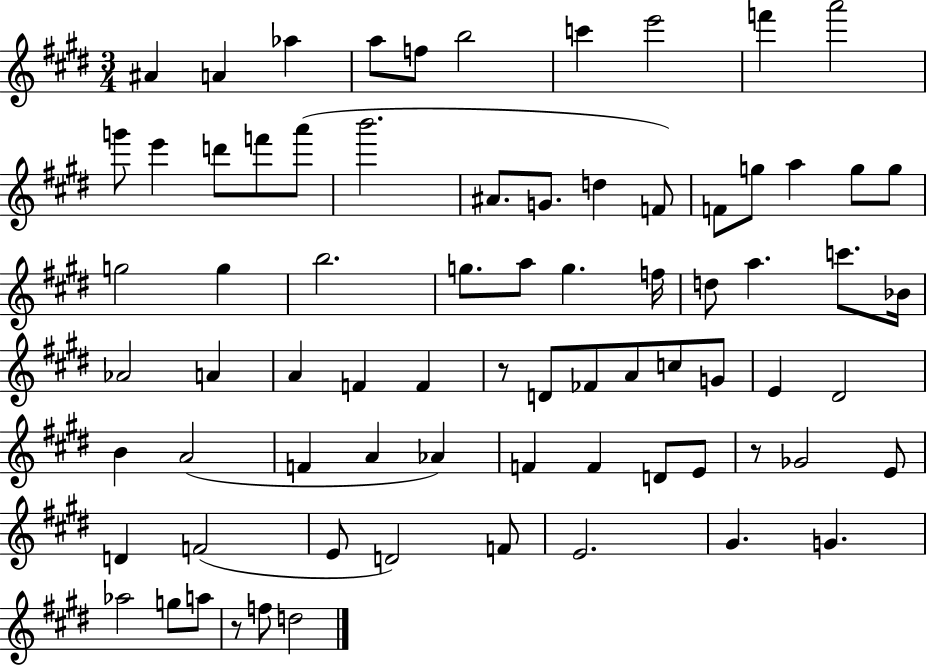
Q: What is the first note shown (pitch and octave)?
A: A#4